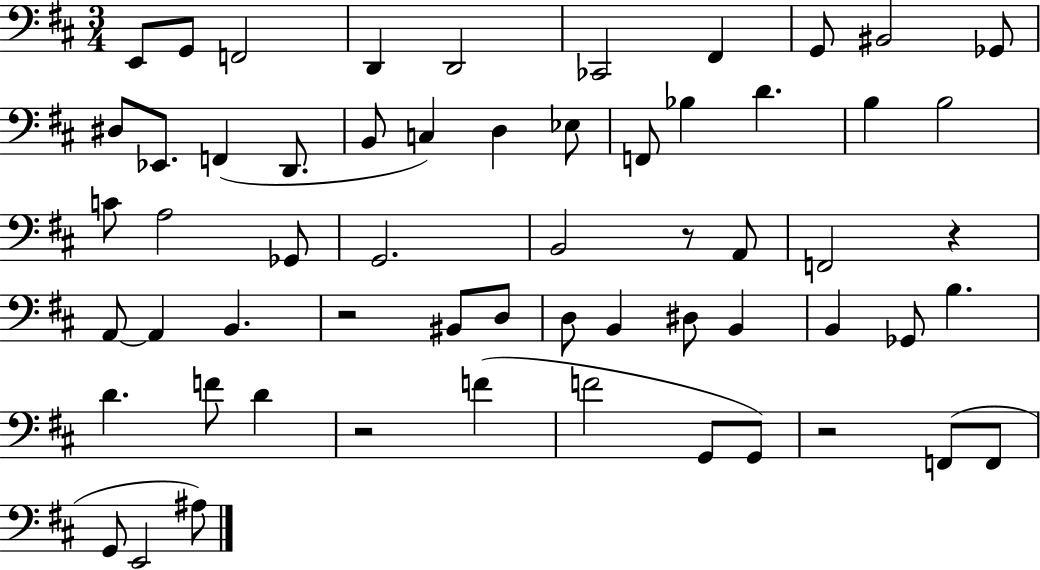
E2/e G2/e F2/h D2/q D2/h Cb2/h F#2/q G2/e B#2/h Gb2/e D#3/e Eb2/e. F2/q D2/e. B2/e C3/q D3/q Eb3/e F2/e Bb3/q D4/q. B3/q B3/h C4/e A3/h Gb2/e G2/h. B2/h R/e A2/e F2/h R/q A2/e A2/q B2/q. R/h B#2/e D3/e D3/e B2/q D#3/e B2/q B2/q Gb2/e B3/q. D4/q. F4/e D4/q R/h F4/q F4/h G2/e G2/e R/h F2/e F2/e G2/e E2/h A#3/e